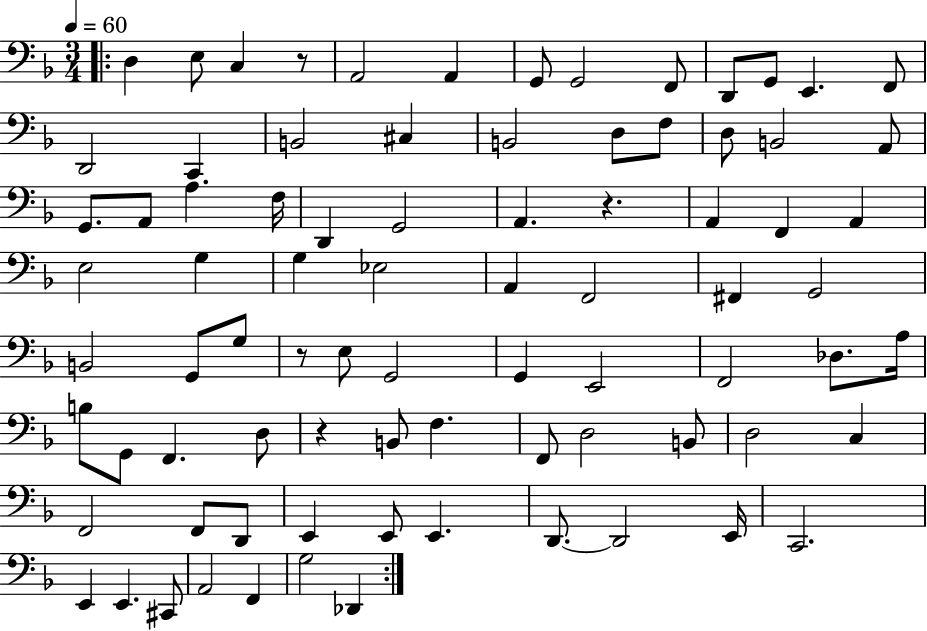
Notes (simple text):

D3/q E3/e C3/q R/e A2/h A2/q G2/e G2/h F2/e D2/e G2/e E2/q. F2/e D2/h C2/q B2/h C#3/q B2/h D3/e F3/e D3/e B2/h A2/e G2/e. A2/e A3/q. F3/s D2/q G2/h A2/q. R/q. A2/q F2/q A2/q E3/h G3/q G3/q Eb3/h A2/q F2/h F#2/q G2/h B2/h G2/e G3/e R/e E3/e G2/h G2/q E2/h F2/h Db3/e. A3/s B3/e G2/e F2/q. D3/e R/q B2/e F3/q. F2/e D3/h B2/e D3/h C3/q F2/h F2/e D2/e E2/q E2/e E2/q. D2/e. D2/h E2/s C2/h. E2/q E2/q. C#2/e A2/h F2/q G3/h Db2/q